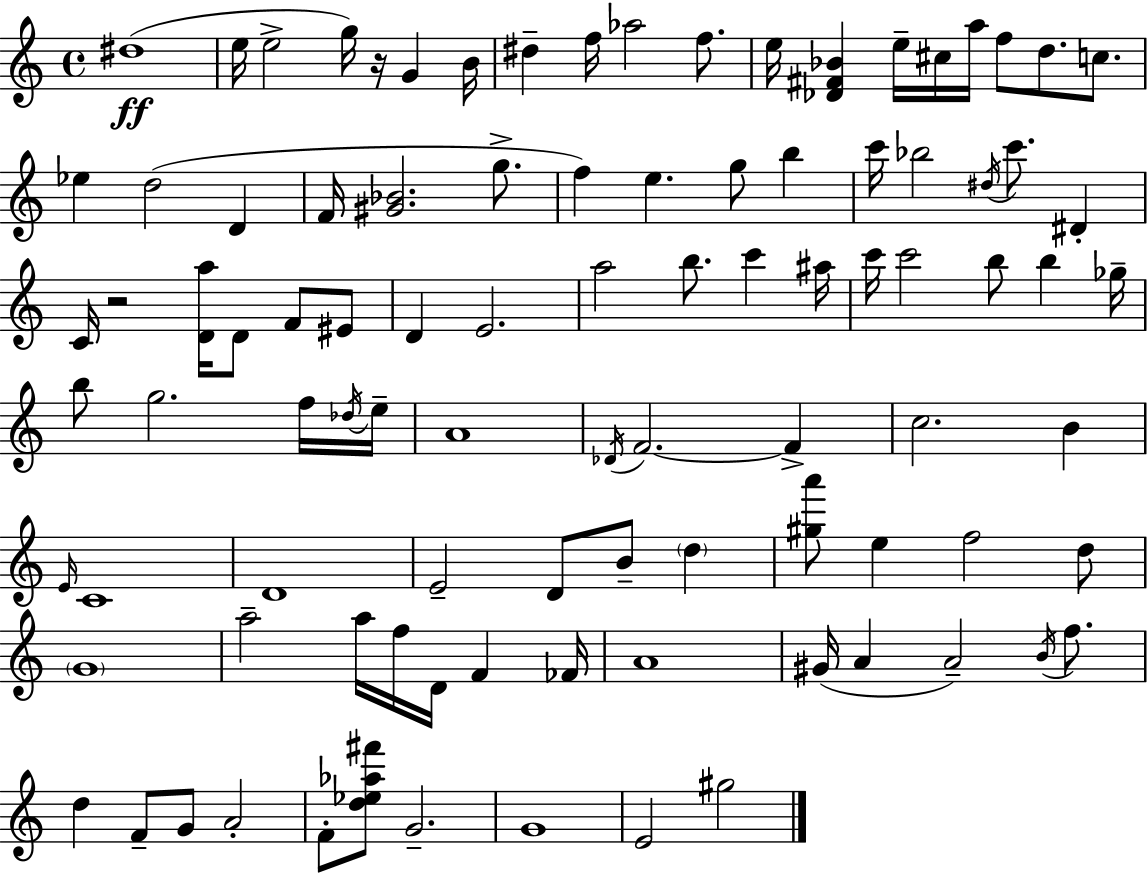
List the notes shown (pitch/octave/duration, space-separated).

D#5/w E5/s E5/h G5/s R/s G4/q B4/s D#5/q F5/s Ab5/h F5/e. E5/s [Db4,F#4,Bb4]/q E5/s C#5/s A5/s F5/e D5/e. C5/e. Eb5/q D5/h D4/q F4/s [G#4,Bb4]/h. G5/e. F5/q E5/q. G5/e B5/q C6/s Bb5/h {D#5/s} C6/e. D#4/q C4/s R/h [D4,A5]/s D4/e F4/e E#4/e D4/q E4/h. A5/h B5/e. C6/q A#5/s C6/s C6/h B5/e B5/q Gb5/s B5/e G5/h. F5/s {Db5/s} E5/s A4/w {Db4/s} F4/h. F4/q C5/h. B4/q {E4/s} C4/w D4/w E4/h D4/e B4/e D5/q [G#5,A6]/e E5/q F5/h D5/e G4/w A5/h A5/s F5/s D4/s F4/q Fb4/s A4/w G#4/s A4/q A4/h {B4/s} F5/e. D5/q F4/e G4/e A4/h F4/e [D5,Eb5,Ab5,F#6]/e G4/h. G4/w E4/h G#5/h